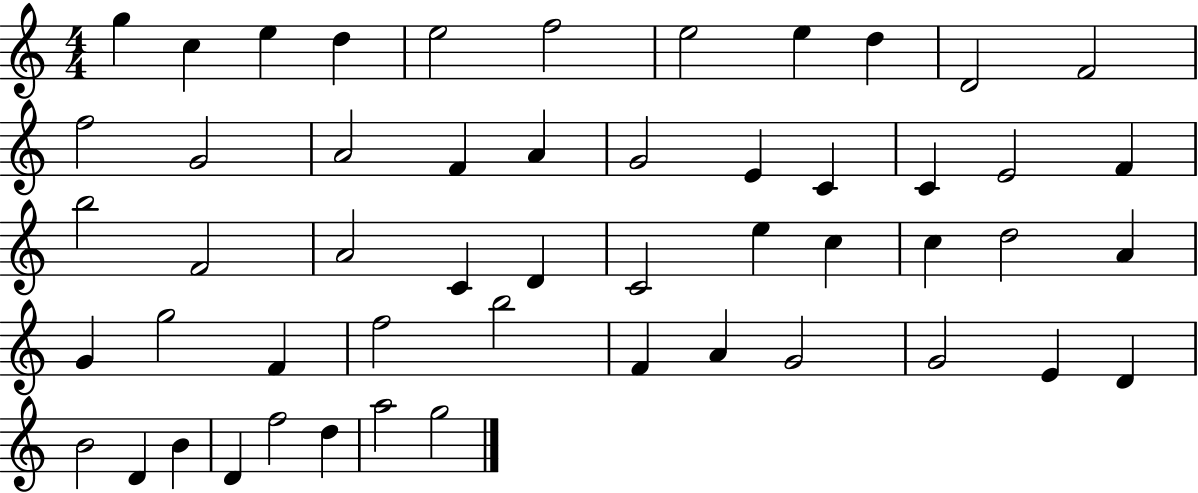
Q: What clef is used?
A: treble